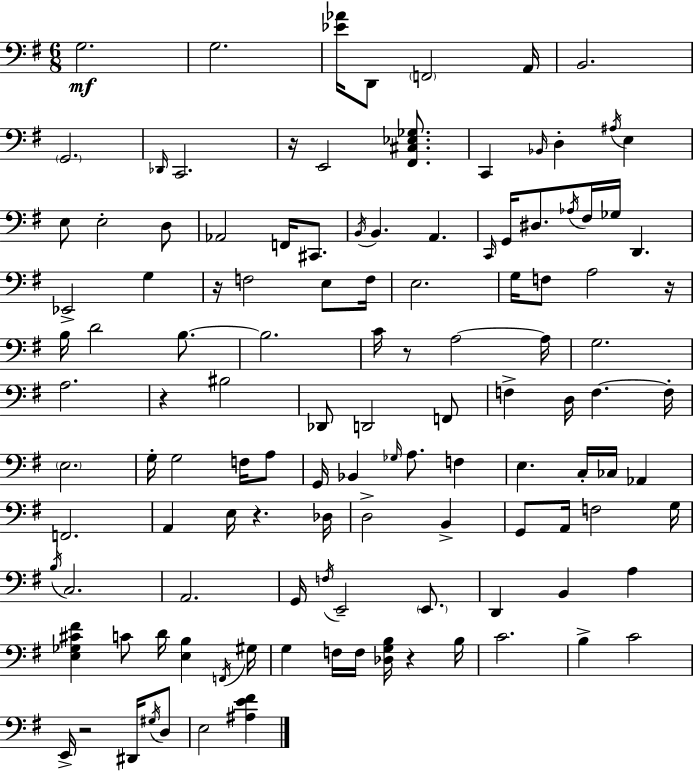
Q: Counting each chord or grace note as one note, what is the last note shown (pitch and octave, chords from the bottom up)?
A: [A#3,E4,F#4]